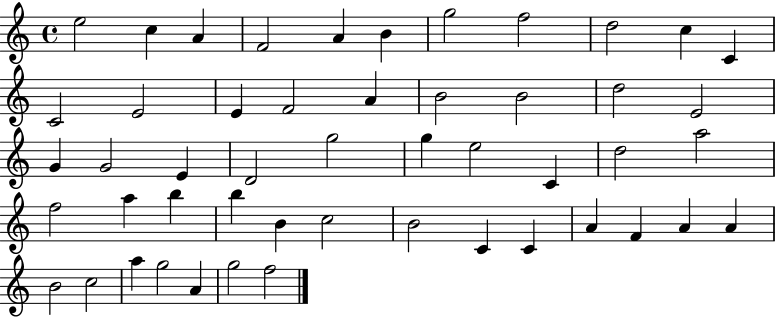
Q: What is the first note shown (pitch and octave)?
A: E5